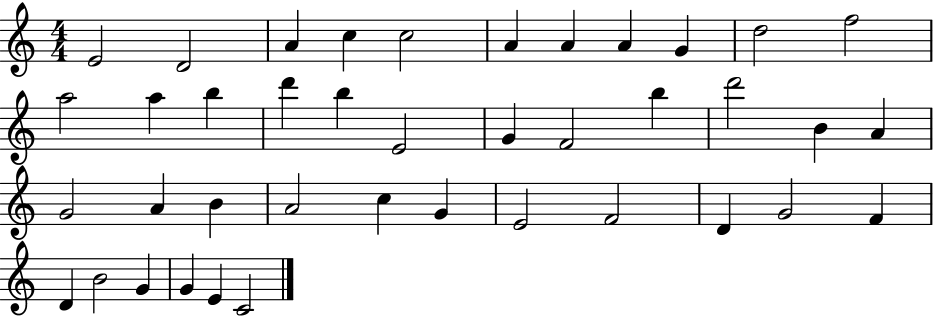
{
  \clef treble
  \numericTimeSignature
  \time 4/4
  \key c \major
  e'2 d'2 | a'4 c''4 c''2 | a'4 a'4 a'4 g'4 | d''2 f''2 | \break a''2 a''4 b''4 | d'''4 b''4 e'2 | g'4 f'2 b''4 | d'''2 b'4 a'4 | \break g'2 a'4 b'4 | a'2 c''4 g'4 | e'2 f'2 | d'4 g'2 f'4 | \break d'4 b'2 g'4 | g'4 e'4 c'2 | \bar "|."
}